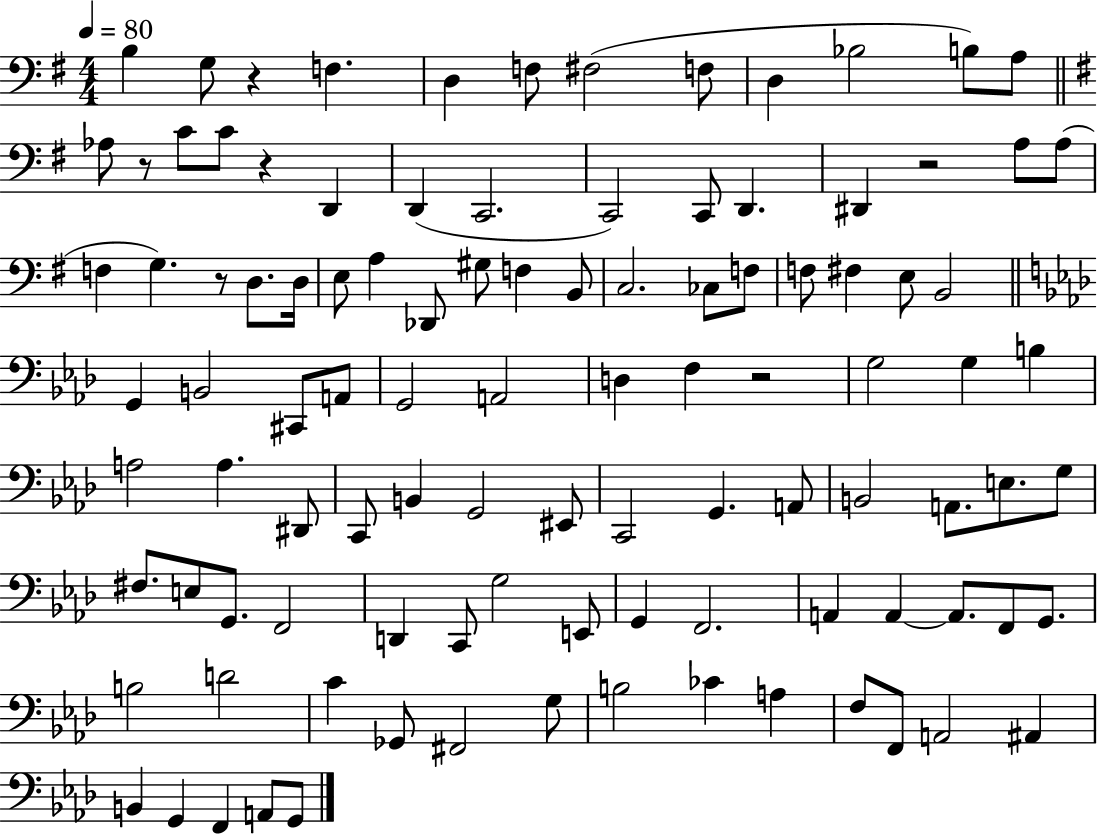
{
  \clef bass
  \numericTimeSignature
  \time 4/4
  \key g \major
  \tempo 4 = 80
  b4 g8 r4 f4. | d4 f8 fis2( f8 | d4 bes2 b8) a8 | \bar "||" \break \key e \minor aes8 r8 c'8 c'8 r4 d,4 | d,4( c,2. | c,2) c,8 d,4. | dis,4 r2 a8 a8( | \break f4 g4.) r8 d8. d16 | e8 a4 des,8 gis8 f4 b,8 | c2. ces8 f8 | f8 fis4 e8 b,2 | \break \bar "||" \break \key aes \major g,4 b,2 cis,8 a,8 | g,2 a,2 | d4 f4 r2 | g2 g4 b4 | \break a2 a4. dis,8 | c,8 b,4 g,2 eis,8 | c,2 g,4. a,8 | b,2 a,8. e8. g8 | \break fis8. e8 g,8. f,2 | d,4 c,8 g2 e,8 | g,4 f,2. | a,4 a,4~ a,8. f,8 g,8. | \break b2 d'2 | c'4 ges,8 fis,2 g8 | b2 ces'4 a4 | f8 f,8 a,2 ais,4 | \break b,4 g,4 f,4 a,8 g,8 | \bar "|."
}